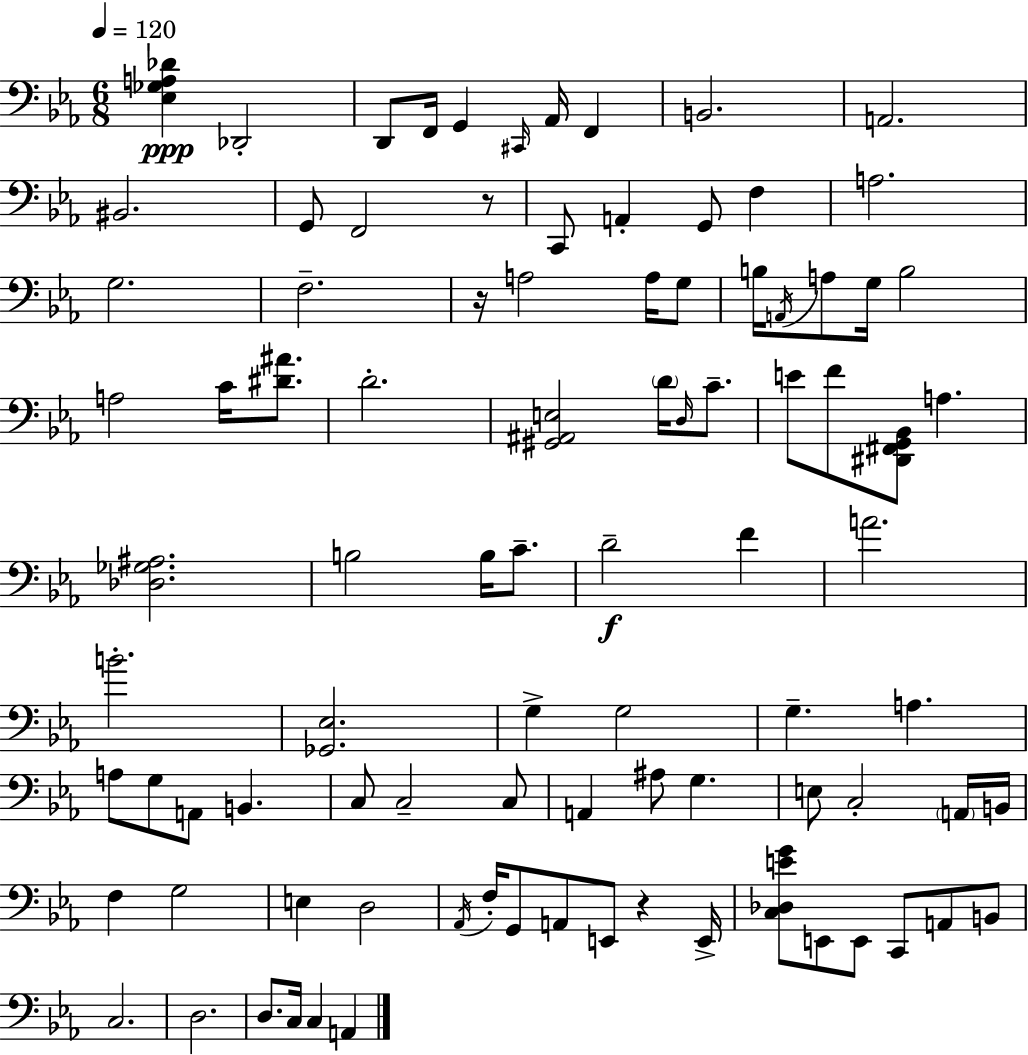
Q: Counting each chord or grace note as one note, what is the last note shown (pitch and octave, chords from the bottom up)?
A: A2